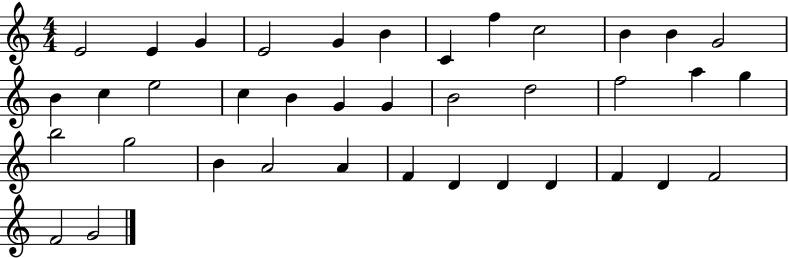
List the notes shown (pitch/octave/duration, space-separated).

E4/h E4/q G4/q E4/h G4/q B4/q C4/q F5/q C5/h B4/q B4/q G4/h B4/q C5/q E5/h C5/q B4/q G4/q G4/q B4/h D5/h F5/h A5/q G5/q B5/h G5/h B4/q A4/h A4/q F4/q D4/q D4/q D4/q F4/q D4/q F4/h F4/h G4/h